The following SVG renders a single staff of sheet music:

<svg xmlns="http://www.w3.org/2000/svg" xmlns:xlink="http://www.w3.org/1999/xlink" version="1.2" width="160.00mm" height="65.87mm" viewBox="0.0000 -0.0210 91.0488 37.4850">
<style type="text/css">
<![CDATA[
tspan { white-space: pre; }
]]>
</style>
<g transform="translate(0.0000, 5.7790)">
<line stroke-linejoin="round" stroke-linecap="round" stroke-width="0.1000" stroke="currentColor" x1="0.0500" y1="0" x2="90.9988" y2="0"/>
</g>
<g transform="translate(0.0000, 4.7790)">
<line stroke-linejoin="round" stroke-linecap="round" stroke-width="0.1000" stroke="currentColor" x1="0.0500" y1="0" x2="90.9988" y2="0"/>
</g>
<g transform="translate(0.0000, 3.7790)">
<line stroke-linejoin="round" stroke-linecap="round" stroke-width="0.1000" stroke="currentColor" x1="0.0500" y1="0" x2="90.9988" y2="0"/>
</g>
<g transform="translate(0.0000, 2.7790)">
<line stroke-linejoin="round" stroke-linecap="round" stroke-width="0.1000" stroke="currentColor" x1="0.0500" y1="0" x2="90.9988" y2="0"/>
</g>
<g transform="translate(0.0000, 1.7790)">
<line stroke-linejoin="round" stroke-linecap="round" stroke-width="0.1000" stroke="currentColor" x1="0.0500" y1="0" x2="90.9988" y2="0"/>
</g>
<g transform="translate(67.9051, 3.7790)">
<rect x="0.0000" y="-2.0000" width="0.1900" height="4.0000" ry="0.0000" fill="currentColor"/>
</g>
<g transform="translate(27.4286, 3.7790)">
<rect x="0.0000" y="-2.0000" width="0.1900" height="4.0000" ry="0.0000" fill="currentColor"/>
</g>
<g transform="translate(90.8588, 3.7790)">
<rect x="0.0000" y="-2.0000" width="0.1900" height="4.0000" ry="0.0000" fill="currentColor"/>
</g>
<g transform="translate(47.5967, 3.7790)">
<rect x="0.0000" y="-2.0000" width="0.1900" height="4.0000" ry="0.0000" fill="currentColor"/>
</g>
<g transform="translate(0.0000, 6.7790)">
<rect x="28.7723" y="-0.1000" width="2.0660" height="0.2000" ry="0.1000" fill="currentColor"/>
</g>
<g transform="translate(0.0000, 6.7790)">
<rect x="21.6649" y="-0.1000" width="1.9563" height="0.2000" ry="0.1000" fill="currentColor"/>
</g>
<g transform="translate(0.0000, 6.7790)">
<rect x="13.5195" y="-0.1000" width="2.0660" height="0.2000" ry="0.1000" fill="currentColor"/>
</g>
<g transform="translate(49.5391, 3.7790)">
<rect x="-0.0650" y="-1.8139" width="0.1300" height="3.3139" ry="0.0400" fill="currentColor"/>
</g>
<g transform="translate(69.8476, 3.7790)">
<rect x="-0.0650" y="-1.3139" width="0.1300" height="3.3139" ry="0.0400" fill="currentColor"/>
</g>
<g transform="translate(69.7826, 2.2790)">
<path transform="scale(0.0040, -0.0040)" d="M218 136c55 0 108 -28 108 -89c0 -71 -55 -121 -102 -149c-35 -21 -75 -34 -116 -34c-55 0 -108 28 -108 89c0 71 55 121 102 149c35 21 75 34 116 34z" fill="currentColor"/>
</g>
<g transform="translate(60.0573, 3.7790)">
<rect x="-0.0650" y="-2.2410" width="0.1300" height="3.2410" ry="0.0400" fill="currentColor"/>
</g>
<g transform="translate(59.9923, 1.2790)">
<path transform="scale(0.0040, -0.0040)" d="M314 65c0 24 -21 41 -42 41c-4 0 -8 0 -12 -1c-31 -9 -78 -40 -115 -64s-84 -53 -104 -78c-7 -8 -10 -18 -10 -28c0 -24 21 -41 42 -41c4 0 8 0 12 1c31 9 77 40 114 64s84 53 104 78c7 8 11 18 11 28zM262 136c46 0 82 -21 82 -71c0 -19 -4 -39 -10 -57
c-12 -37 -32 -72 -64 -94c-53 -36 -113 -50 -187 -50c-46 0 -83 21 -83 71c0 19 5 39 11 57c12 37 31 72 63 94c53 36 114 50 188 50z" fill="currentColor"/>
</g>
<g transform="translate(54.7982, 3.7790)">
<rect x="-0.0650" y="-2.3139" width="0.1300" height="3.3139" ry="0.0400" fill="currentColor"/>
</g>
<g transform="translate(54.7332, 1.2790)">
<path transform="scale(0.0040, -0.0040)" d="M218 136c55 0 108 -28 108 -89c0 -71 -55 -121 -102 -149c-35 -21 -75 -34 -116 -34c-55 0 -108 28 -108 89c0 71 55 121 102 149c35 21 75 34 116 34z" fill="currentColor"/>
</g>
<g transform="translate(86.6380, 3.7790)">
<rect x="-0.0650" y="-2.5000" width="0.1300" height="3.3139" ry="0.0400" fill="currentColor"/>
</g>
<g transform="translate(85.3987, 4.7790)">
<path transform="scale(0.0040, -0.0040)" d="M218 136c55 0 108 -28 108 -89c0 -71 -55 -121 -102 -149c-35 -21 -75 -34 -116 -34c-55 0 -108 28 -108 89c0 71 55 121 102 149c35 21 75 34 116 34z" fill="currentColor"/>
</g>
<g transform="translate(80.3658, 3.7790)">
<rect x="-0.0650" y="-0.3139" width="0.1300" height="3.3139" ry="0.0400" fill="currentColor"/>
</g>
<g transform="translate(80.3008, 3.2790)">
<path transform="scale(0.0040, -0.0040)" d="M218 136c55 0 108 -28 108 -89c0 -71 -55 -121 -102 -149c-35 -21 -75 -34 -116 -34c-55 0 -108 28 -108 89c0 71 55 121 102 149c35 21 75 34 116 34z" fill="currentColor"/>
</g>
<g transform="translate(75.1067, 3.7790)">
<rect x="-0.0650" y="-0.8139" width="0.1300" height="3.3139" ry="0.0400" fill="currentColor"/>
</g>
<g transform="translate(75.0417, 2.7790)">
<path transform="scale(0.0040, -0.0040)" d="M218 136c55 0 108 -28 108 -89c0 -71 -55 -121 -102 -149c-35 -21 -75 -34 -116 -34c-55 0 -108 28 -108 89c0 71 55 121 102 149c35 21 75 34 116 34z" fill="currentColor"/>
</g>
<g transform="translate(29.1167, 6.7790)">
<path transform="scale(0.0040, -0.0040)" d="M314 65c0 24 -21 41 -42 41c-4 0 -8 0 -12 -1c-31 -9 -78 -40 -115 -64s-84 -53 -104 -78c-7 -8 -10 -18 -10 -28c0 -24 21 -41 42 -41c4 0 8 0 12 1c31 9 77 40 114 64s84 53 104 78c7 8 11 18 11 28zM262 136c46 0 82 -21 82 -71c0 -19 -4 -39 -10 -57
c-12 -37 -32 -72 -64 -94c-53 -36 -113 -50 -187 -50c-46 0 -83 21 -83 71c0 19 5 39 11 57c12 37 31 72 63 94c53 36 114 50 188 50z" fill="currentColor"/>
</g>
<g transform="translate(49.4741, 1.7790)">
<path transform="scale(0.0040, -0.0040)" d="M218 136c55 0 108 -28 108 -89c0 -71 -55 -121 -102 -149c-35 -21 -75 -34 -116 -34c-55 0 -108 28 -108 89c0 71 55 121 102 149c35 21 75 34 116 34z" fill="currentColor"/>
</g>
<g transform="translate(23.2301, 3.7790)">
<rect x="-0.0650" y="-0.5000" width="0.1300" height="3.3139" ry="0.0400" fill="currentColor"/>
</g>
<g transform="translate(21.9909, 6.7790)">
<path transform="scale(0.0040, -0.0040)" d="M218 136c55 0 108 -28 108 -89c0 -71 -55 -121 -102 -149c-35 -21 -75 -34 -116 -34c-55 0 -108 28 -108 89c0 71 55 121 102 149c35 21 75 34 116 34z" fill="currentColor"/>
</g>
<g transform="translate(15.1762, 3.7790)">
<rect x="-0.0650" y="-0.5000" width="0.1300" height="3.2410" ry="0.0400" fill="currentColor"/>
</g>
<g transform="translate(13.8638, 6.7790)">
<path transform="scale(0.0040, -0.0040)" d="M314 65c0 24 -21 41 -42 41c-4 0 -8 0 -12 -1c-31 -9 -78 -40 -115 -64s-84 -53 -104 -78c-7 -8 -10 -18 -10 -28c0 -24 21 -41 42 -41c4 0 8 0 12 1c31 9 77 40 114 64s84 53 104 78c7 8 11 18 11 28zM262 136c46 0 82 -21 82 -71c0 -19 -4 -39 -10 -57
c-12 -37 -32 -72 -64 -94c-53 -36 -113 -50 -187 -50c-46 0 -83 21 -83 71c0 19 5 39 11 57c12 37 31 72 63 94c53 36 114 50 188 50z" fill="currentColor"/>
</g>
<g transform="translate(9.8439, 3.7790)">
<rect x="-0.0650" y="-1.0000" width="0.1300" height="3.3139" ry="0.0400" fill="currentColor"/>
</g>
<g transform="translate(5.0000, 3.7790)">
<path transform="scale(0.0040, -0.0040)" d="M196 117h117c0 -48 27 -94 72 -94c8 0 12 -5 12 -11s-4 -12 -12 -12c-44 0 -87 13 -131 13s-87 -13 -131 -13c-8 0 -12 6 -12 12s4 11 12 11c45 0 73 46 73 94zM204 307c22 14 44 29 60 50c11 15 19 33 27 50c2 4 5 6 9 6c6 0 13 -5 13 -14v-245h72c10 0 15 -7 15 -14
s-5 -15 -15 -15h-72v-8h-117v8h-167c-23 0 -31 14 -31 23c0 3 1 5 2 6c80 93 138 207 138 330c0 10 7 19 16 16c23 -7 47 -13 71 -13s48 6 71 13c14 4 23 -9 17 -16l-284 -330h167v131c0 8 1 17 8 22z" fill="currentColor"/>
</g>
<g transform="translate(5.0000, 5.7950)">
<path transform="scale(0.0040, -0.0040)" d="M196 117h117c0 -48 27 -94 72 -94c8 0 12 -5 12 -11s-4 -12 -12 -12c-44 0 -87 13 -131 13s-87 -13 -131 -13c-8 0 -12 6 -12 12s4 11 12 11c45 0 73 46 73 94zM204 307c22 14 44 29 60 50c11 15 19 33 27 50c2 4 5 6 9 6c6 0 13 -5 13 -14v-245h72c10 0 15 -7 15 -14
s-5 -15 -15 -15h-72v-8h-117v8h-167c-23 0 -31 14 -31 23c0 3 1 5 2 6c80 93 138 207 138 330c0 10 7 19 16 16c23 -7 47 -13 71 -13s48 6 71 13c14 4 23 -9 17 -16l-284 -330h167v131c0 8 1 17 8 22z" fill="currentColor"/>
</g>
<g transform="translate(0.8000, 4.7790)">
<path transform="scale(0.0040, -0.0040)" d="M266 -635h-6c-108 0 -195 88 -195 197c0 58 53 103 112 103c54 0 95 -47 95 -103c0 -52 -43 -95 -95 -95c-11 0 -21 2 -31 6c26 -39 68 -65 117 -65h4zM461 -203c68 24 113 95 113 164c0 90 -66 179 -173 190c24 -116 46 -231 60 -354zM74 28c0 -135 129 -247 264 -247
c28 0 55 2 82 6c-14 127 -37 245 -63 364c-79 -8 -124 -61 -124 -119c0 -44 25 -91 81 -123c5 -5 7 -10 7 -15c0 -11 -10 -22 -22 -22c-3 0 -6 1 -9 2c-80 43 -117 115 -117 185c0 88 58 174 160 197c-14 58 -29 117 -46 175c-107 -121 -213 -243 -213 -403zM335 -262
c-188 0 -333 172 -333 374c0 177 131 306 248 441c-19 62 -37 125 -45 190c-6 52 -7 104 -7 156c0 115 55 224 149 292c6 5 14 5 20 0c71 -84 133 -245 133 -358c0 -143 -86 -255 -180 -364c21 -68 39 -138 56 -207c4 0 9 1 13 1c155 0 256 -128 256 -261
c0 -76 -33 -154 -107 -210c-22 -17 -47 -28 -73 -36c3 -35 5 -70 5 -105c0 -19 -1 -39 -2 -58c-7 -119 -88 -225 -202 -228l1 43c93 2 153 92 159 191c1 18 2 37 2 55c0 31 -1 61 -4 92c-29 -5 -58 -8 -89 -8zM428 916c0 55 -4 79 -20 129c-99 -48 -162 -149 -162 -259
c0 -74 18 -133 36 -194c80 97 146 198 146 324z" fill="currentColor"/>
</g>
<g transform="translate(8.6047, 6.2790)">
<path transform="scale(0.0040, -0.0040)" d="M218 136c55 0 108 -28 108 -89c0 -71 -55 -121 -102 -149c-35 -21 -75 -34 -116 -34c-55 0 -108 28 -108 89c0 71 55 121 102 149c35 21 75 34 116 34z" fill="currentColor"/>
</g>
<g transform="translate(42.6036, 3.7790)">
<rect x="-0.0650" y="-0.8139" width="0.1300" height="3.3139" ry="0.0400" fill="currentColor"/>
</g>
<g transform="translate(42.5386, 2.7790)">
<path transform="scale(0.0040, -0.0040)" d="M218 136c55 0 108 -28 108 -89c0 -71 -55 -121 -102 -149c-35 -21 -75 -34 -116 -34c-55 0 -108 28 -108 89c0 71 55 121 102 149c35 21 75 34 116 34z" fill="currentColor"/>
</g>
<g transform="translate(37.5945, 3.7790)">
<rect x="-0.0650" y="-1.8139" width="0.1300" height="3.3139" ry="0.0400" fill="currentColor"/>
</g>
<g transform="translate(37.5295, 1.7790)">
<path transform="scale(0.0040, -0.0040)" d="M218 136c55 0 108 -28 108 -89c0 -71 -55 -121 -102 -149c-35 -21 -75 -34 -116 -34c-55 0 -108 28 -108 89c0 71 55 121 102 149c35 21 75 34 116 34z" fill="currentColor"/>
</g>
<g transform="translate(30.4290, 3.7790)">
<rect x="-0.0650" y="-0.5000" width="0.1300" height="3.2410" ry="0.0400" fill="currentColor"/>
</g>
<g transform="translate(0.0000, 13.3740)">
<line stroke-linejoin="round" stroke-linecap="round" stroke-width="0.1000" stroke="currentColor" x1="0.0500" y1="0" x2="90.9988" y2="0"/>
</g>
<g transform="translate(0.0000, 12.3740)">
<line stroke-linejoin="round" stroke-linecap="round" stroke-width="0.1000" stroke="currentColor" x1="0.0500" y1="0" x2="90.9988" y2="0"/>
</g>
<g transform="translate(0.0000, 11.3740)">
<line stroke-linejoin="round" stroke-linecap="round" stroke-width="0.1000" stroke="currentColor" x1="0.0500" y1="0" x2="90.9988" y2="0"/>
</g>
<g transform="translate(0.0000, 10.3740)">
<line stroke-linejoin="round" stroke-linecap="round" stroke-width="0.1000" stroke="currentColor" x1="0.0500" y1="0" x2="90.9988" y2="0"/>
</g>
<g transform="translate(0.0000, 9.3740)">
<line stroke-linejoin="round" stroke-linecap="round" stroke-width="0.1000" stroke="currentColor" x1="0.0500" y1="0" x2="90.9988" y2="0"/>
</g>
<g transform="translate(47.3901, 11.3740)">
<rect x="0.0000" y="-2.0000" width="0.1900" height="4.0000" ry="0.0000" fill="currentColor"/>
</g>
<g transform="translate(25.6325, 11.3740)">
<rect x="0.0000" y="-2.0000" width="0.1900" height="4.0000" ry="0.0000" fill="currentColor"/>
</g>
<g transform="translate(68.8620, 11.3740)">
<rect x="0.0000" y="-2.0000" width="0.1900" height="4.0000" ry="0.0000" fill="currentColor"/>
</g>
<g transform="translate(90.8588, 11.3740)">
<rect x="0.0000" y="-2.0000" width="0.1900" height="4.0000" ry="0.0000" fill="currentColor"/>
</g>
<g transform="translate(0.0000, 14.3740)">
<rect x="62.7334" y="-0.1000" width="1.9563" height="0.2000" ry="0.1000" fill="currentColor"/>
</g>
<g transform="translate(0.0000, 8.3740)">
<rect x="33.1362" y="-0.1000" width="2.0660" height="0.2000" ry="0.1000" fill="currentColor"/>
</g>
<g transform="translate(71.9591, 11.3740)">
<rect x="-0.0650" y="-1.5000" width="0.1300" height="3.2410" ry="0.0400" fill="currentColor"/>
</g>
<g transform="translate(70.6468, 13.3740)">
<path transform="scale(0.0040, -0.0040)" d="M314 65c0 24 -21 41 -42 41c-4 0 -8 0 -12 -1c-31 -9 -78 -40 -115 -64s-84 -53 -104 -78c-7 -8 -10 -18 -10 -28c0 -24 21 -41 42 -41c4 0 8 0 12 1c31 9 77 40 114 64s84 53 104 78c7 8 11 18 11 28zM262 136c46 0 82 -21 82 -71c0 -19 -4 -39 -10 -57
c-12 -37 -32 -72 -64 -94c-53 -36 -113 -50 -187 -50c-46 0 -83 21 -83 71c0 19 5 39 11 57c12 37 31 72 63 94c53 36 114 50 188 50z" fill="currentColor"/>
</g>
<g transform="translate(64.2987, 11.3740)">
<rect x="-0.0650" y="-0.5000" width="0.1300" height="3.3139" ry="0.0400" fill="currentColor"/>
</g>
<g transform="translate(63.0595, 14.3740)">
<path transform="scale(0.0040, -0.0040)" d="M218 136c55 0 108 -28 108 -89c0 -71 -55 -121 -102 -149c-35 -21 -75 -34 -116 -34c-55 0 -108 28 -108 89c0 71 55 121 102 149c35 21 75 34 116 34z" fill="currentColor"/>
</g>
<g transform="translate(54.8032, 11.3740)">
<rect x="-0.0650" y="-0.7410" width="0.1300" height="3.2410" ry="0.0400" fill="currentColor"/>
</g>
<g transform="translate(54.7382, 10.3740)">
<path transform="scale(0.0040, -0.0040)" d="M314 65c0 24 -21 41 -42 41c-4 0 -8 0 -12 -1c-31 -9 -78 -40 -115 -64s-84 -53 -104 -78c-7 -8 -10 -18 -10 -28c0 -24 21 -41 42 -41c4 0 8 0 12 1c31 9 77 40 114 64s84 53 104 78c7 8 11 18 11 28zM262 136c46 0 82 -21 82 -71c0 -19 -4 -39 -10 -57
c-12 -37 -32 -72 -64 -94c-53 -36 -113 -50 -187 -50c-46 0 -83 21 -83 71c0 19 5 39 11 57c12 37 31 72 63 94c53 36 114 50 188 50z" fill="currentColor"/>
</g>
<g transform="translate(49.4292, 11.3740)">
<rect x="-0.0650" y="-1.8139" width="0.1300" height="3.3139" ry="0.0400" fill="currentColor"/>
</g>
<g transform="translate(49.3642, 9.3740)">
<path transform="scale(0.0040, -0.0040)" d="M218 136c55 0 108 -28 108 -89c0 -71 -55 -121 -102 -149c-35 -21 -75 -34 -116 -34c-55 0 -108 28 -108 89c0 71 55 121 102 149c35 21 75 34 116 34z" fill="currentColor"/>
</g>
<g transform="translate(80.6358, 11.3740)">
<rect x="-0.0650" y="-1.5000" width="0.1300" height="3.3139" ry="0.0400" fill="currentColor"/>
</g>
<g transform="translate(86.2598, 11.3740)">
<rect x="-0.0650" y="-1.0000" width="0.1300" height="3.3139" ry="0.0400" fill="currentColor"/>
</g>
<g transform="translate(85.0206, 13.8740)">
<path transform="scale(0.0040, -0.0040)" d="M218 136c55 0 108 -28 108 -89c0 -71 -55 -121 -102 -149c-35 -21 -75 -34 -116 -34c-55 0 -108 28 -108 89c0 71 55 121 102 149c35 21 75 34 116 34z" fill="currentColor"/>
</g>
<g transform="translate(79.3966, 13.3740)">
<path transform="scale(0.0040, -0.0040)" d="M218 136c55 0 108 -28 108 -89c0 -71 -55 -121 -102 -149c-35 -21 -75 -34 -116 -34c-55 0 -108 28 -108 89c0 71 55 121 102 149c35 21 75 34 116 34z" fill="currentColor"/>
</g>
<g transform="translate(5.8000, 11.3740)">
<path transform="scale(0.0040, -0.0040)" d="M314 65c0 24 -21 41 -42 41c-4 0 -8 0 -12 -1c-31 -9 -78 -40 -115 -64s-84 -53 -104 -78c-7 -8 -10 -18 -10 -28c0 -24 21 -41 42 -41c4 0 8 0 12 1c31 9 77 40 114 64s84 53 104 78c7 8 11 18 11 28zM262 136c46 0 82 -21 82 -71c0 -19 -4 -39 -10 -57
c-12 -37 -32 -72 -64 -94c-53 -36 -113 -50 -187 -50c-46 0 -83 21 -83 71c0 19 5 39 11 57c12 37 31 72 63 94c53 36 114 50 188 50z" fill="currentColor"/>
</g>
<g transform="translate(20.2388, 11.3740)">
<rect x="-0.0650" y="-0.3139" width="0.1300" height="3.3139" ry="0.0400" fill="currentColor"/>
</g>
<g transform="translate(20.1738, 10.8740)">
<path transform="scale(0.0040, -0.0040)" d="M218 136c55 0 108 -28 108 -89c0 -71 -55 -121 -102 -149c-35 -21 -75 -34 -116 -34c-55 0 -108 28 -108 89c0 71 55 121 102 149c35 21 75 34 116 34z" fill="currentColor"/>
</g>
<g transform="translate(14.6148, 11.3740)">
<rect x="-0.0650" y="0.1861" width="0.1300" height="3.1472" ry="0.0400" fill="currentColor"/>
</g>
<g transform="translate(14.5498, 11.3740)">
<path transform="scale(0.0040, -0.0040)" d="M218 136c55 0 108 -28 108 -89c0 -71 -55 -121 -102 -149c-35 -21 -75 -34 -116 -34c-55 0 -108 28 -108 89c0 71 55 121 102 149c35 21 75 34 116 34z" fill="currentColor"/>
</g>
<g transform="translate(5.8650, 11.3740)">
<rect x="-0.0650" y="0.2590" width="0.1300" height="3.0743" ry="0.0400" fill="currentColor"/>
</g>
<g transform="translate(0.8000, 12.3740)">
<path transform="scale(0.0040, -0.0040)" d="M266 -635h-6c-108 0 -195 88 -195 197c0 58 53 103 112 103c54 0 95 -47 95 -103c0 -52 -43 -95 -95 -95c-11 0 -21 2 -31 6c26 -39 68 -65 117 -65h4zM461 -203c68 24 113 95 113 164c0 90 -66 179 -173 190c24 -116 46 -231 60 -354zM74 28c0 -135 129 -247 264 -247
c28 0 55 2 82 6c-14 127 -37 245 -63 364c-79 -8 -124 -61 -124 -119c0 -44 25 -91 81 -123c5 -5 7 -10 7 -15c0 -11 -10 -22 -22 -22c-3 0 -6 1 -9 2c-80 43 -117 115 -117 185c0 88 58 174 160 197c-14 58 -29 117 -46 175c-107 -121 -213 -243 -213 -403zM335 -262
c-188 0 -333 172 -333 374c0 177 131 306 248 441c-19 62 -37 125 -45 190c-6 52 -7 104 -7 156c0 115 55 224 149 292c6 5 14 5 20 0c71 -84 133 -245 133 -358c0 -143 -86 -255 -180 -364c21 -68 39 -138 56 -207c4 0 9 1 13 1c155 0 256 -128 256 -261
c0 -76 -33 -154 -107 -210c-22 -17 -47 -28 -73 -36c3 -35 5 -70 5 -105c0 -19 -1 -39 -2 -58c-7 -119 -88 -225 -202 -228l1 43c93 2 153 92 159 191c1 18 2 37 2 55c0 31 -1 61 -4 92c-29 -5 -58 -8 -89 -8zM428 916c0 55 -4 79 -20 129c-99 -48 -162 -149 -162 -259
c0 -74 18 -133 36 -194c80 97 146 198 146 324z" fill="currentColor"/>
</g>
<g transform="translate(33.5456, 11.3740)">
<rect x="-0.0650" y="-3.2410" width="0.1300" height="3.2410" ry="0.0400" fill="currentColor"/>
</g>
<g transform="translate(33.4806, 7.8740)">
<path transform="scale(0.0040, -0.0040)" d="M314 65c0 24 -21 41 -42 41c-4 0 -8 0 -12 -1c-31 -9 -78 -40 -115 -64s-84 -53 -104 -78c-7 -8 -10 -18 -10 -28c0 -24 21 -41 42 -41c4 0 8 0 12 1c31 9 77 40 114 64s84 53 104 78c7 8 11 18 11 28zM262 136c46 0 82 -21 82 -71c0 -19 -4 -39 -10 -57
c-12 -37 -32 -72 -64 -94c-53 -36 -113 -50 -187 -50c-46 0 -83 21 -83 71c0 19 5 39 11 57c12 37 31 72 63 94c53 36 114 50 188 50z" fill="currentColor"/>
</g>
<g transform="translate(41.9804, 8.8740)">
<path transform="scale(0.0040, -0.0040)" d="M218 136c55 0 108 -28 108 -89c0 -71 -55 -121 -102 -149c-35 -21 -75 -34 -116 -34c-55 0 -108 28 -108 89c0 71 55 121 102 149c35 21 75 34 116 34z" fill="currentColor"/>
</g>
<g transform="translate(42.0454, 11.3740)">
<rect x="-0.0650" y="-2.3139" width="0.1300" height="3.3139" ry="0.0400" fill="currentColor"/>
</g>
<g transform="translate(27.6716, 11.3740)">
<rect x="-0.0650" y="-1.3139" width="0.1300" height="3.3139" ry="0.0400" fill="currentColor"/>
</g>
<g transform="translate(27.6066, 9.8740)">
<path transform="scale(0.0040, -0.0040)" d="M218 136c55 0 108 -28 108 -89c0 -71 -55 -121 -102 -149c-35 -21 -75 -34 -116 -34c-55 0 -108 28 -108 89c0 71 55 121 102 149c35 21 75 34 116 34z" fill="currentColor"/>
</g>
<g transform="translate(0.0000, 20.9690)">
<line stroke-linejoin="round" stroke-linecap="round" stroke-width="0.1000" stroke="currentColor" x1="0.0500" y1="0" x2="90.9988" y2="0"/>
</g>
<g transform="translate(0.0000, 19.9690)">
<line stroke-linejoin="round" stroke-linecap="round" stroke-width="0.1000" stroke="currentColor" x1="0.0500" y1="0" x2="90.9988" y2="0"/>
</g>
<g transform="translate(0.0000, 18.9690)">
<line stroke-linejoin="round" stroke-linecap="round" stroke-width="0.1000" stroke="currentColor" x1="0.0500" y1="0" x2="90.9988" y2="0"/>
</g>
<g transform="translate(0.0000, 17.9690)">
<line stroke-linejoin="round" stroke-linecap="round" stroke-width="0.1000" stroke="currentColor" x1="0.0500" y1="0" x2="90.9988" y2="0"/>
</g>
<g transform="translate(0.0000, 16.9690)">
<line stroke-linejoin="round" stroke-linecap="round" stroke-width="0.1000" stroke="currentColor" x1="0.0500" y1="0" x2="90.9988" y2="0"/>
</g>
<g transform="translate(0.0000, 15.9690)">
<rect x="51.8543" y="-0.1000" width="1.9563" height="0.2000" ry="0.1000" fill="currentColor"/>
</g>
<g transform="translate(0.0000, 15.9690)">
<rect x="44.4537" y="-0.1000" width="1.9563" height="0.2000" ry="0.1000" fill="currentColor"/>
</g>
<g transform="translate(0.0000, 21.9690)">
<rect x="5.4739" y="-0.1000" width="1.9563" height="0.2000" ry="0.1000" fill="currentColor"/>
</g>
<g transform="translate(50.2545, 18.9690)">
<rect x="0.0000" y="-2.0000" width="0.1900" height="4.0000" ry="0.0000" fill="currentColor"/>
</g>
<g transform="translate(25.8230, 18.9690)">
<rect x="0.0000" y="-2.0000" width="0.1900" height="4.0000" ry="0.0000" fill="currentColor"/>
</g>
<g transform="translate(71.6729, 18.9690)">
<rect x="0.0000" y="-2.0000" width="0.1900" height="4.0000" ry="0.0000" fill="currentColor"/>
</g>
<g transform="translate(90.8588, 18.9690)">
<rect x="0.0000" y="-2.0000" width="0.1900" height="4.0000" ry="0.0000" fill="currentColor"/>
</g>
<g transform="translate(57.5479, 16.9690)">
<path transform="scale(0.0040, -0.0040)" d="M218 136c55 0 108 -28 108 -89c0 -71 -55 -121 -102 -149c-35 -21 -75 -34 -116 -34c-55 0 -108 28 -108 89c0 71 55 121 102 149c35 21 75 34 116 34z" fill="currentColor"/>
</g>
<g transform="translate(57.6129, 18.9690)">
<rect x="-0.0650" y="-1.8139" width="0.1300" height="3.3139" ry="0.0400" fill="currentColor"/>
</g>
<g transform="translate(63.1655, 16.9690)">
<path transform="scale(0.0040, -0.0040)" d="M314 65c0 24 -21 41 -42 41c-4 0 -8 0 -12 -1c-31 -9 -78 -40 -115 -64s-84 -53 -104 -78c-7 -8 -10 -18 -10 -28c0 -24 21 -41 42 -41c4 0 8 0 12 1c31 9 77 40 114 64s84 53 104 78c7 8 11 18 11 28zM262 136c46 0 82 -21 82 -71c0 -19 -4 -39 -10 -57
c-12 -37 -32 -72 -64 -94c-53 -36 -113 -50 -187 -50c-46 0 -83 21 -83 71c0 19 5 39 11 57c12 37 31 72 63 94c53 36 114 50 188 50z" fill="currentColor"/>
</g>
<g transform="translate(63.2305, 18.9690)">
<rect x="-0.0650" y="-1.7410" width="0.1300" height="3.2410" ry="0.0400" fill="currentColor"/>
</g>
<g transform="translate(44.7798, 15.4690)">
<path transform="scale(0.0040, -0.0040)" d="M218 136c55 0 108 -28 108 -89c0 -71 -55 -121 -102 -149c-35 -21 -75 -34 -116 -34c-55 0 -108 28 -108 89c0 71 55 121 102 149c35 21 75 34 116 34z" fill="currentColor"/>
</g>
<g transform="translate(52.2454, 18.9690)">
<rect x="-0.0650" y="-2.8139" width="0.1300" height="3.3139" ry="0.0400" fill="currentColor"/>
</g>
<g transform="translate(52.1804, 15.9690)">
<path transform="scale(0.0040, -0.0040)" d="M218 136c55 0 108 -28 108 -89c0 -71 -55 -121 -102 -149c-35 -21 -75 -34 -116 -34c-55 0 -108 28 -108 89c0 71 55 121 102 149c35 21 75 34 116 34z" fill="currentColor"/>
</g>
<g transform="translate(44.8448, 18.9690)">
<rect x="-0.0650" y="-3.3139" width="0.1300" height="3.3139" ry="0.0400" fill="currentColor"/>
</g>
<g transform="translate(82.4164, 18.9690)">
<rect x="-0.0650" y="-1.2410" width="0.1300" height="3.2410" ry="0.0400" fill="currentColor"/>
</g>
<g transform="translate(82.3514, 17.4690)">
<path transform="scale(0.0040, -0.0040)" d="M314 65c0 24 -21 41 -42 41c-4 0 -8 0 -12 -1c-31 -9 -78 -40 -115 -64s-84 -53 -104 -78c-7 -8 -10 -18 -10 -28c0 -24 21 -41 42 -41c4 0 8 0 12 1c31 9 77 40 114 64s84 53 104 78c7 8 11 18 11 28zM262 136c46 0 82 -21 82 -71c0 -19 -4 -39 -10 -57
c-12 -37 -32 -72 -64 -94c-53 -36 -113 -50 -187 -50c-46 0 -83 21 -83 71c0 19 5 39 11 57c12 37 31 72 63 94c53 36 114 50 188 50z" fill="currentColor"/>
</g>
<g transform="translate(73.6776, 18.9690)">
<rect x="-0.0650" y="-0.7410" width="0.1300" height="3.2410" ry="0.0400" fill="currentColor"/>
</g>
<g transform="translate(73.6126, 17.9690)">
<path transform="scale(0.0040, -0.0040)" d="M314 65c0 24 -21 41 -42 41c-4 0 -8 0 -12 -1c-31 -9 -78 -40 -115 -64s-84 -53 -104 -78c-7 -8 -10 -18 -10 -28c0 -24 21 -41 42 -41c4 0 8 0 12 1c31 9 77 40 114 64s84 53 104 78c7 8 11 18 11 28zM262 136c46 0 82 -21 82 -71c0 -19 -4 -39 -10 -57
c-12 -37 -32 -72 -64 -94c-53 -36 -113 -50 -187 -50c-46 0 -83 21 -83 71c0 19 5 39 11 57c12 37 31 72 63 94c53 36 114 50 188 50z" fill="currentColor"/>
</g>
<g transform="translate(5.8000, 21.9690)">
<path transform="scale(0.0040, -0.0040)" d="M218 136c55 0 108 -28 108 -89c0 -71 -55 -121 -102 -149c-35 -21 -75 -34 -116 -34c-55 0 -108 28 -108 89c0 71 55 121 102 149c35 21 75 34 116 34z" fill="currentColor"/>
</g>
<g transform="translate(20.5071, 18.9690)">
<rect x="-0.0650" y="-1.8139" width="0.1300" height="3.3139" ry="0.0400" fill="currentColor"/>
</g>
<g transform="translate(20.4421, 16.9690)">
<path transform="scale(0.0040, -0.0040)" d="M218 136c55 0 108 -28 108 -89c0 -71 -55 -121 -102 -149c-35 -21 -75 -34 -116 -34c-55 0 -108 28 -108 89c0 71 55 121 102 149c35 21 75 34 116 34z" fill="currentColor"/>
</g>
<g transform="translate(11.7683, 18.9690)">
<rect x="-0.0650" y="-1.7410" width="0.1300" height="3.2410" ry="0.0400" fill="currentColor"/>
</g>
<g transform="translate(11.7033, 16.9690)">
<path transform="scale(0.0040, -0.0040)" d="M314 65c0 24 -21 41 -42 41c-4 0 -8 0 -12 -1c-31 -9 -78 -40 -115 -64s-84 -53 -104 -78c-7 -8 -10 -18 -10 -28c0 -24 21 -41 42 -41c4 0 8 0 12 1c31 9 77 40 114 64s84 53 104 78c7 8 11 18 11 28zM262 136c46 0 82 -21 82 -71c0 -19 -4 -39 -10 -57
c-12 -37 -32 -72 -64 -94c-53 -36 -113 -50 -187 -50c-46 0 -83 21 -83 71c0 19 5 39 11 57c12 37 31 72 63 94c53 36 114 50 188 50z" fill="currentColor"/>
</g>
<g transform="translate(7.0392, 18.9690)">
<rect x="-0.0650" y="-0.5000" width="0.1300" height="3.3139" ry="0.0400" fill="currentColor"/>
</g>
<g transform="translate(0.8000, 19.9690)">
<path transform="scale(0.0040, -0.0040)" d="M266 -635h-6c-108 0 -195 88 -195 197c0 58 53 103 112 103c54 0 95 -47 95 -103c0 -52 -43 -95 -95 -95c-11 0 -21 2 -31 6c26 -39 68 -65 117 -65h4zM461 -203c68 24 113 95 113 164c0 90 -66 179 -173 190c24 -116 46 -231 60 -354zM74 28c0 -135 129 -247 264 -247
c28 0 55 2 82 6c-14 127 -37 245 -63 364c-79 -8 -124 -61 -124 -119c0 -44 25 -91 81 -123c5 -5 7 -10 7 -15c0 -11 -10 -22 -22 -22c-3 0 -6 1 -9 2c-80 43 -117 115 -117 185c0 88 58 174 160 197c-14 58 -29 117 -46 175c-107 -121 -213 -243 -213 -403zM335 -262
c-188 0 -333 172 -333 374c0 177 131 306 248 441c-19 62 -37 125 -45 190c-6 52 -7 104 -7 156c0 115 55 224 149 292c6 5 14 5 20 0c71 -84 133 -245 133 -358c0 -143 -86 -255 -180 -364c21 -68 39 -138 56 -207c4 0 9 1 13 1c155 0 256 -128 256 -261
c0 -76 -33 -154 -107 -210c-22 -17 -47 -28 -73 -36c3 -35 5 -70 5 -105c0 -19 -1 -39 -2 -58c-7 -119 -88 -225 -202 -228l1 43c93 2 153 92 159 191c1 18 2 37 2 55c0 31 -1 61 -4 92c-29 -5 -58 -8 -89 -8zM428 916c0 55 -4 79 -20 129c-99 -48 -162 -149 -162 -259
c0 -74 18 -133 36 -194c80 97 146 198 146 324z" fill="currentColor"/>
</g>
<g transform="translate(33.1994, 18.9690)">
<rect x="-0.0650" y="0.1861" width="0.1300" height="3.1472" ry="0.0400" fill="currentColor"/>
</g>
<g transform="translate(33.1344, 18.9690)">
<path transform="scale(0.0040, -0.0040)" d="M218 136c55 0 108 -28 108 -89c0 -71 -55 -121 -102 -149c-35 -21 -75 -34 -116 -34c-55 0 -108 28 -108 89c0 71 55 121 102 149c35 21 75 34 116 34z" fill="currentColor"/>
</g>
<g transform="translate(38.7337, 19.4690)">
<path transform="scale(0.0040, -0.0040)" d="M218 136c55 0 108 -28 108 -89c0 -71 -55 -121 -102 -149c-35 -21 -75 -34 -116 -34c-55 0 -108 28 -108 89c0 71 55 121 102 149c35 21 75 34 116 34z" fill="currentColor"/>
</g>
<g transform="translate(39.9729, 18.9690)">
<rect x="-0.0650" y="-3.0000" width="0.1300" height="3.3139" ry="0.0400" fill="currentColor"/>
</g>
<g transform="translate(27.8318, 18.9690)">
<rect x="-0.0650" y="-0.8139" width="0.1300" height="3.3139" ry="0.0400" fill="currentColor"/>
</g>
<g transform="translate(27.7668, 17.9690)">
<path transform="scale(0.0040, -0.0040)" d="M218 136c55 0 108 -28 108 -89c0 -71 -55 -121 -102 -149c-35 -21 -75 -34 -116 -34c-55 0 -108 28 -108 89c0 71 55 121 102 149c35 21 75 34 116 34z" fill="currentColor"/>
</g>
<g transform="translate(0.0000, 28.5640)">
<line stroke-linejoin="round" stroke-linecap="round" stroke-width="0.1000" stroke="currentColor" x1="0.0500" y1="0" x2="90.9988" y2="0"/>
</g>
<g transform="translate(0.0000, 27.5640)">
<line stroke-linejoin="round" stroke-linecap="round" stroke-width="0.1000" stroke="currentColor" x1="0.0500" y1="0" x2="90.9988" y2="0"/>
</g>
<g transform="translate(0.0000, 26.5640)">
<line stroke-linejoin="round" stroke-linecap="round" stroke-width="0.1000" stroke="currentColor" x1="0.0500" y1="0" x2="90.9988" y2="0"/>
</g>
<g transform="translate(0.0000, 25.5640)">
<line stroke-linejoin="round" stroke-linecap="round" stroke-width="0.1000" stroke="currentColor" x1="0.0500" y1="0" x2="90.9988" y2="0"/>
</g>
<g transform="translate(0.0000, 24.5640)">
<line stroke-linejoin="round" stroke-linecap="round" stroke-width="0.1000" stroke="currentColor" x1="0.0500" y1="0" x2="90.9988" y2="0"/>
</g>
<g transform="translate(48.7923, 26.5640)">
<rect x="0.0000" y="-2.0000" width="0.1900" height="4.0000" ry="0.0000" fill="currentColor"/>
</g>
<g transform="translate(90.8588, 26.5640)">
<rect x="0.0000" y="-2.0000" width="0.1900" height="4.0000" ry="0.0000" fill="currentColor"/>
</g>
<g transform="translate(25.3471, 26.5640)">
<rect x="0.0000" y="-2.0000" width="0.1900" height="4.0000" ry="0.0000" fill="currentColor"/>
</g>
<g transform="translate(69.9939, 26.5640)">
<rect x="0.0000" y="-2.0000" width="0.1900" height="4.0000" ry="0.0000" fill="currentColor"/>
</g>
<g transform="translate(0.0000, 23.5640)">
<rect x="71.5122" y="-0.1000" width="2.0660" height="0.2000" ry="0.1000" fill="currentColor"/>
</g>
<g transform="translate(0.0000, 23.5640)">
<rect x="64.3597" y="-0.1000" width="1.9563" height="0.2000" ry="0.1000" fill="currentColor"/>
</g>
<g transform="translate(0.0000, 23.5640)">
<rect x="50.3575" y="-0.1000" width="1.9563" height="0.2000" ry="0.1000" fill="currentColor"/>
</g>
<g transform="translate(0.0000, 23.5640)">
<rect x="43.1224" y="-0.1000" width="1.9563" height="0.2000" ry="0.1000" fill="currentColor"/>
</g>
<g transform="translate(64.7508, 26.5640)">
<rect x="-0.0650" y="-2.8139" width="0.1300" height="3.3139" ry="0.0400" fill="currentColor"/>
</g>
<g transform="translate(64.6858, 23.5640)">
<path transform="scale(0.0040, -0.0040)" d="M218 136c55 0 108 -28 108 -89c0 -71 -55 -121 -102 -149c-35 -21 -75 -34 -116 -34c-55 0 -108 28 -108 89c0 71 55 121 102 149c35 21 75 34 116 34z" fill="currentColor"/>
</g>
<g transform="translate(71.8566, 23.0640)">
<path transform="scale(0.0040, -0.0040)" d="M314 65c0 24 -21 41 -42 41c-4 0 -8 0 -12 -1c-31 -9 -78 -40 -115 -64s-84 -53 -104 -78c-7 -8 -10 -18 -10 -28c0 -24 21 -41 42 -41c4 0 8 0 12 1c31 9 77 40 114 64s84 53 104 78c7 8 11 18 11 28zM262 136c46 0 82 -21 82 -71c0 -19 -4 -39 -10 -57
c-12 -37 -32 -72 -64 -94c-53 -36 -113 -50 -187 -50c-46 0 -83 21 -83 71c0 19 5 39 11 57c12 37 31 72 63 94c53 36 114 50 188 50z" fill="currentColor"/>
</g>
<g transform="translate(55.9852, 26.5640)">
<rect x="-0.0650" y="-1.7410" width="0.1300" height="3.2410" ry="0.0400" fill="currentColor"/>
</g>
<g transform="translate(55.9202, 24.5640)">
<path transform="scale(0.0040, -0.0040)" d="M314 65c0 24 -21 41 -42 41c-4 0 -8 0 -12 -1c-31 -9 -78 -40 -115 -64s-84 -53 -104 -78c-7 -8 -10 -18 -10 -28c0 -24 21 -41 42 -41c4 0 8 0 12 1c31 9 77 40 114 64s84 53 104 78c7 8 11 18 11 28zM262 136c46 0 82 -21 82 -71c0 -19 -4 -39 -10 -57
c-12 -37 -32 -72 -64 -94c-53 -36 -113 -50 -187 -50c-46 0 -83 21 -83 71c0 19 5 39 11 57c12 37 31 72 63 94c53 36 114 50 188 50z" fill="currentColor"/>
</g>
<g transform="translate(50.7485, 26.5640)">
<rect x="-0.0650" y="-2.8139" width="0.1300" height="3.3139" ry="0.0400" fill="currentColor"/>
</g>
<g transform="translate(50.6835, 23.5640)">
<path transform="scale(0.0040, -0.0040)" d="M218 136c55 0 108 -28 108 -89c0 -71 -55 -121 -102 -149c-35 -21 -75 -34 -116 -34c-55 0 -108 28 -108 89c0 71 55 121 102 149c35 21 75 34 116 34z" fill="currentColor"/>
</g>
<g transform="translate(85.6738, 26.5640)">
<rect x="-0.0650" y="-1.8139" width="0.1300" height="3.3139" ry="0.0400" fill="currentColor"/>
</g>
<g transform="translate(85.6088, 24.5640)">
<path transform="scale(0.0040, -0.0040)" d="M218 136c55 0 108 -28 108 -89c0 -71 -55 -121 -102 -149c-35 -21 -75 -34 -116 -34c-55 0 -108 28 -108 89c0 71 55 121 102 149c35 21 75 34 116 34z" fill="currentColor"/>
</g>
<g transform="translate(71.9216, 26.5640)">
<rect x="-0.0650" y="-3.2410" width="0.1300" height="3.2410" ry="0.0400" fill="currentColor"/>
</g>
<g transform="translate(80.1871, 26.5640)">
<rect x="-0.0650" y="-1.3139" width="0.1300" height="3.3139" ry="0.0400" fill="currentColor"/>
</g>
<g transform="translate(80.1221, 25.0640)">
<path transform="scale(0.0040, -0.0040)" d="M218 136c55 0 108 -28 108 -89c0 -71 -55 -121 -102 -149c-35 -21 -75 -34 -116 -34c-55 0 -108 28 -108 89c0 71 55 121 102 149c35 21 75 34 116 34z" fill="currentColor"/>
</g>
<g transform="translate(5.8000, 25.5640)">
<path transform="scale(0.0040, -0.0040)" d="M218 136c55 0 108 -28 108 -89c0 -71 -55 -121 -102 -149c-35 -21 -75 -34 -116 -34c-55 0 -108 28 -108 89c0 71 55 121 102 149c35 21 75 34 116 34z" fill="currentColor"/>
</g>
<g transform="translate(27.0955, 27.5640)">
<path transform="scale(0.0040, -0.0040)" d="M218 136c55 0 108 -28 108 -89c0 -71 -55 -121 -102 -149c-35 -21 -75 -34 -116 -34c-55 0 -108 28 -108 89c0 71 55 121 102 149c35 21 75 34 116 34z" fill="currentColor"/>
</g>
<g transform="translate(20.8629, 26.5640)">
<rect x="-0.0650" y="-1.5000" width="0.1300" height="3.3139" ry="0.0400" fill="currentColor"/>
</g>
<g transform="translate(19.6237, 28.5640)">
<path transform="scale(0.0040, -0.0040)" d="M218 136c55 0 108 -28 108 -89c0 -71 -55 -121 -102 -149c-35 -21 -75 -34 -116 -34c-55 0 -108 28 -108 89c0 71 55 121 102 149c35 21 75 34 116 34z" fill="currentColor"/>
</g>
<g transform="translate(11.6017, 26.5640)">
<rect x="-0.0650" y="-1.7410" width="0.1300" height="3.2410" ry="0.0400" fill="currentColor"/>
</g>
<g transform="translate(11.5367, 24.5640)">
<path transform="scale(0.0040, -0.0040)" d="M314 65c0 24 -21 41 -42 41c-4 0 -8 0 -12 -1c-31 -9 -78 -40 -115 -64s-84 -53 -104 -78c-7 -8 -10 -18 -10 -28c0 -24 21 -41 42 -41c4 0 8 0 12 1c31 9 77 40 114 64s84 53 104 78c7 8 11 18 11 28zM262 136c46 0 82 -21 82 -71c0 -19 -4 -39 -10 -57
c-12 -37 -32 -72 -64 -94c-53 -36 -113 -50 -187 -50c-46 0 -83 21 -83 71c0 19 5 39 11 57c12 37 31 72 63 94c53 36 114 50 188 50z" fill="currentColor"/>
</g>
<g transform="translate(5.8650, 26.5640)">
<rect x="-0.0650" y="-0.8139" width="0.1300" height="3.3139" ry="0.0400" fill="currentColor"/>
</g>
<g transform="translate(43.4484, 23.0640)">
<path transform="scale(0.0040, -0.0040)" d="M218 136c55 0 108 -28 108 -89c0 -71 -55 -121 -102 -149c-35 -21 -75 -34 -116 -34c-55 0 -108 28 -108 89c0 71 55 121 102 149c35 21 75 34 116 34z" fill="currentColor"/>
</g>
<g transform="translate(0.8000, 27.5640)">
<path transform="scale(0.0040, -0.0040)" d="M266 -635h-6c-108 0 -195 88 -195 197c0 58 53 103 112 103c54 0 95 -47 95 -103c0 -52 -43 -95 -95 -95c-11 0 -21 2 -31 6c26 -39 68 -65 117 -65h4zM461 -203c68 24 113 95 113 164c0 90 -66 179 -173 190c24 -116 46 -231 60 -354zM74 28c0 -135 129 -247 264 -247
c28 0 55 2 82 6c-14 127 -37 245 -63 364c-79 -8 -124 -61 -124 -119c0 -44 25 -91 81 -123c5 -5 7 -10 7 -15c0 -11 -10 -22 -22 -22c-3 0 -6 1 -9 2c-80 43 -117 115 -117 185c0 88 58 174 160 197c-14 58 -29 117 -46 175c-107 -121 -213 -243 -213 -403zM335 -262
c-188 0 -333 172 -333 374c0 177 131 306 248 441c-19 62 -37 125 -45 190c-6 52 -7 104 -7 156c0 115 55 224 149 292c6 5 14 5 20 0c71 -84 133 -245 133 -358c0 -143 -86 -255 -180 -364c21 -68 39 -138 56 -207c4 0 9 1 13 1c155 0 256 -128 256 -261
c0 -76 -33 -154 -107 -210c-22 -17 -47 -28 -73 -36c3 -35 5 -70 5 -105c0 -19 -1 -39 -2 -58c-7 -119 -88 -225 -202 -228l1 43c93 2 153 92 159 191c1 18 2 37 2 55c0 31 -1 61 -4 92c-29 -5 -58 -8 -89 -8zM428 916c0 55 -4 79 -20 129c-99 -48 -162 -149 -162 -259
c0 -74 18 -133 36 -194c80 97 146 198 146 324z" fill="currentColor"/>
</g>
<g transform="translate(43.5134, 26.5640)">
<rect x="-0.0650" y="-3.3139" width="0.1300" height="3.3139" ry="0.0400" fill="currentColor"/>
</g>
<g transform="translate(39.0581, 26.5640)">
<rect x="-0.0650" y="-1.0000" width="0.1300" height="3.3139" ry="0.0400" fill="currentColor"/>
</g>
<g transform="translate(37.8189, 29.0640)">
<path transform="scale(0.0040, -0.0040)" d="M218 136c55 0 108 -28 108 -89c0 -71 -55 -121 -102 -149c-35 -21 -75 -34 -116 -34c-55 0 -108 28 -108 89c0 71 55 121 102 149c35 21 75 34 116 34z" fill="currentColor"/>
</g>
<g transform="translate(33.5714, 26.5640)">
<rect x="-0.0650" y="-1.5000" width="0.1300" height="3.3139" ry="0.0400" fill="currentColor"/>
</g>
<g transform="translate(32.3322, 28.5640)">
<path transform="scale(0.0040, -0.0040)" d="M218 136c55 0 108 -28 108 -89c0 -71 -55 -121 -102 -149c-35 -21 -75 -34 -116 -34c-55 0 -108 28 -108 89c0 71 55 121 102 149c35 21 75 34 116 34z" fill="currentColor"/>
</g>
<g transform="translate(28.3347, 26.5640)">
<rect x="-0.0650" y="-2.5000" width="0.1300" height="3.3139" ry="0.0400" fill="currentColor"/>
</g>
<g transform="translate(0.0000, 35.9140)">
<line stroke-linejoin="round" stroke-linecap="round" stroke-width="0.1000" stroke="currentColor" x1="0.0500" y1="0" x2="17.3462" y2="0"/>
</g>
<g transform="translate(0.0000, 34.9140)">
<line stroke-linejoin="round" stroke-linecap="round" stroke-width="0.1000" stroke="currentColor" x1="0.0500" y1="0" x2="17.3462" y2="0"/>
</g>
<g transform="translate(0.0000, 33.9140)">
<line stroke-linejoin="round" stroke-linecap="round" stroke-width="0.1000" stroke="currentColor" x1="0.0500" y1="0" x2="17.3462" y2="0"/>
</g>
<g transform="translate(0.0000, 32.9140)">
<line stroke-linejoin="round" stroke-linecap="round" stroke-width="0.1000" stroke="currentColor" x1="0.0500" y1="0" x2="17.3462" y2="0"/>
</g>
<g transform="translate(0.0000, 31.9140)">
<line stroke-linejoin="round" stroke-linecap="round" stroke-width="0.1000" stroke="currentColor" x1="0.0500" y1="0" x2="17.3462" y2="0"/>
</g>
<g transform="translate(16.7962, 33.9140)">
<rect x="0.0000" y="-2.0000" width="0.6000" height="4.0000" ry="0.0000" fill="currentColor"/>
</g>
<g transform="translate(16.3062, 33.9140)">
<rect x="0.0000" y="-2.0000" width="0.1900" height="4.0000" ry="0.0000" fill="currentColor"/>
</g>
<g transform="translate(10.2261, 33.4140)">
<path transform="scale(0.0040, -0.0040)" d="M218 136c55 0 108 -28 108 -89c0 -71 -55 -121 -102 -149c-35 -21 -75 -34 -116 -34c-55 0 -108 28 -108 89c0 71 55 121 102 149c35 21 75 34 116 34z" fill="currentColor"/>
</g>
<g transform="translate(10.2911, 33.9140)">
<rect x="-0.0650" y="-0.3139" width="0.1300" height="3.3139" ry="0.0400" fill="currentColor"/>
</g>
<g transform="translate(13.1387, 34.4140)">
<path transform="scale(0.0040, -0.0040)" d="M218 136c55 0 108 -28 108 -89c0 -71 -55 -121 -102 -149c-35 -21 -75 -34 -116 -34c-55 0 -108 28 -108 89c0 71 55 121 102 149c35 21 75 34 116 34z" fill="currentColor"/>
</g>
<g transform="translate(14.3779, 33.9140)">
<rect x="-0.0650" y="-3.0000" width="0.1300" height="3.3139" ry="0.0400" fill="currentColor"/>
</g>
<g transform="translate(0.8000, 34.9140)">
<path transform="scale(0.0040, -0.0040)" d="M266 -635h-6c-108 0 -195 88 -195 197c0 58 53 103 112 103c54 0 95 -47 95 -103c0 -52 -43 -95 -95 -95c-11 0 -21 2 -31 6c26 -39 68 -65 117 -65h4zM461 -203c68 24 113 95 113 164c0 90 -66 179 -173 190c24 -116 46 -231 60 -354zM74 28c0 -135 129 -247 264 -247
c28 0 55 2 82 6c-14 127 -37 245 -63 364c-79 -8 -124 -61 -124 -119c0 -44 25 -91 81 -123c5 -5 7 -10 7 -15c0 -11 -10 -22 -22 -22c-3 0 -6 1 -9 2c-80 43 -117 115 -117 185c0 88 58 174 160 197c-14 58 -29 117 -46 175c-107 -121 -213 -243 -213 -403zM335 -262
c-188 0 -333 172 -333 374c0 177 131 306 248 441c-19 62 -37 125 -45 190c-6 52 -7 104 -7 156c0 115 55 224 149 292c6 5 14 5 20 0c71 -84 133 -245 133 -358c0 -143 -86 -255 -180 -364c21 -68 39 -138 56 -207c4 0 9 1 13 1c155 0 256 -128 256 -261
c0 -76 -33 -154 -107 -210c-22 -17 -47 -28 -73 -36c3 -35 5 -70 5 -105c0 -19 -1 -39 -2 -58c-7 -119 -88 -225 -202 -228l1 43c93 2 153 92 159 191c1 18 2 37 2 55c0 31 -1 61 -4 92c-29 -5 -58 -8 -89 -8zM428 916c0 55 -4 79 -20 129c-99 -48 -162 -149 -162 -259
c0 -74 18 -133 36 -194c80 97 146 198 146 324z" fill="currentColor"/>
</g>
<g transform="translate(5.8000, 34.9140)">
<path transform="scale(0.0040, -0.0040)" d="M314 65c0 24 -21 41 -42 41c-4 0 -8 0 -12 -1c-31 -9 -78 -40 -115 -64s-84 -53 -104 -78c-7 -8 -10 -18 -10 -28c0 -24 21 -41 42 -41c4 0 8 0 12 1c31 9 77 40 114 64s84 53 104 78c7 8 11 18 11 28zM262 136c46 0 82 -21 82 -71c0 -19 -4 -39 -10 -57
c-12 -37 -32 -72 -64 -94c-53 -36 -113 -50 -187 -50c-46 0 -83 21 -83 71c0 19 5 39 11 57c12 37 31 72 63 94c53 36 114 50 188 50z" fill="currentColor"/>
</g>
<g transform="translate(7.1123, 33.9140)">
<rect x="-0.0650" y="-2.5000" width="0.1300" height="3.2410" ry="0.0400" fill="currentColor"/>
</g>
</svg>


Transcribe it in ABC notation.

X:1
T:
M:4/4
L:1/8
K:C
D2 C4 C2 | C4 f2 d2 | f2 g2 g4 | e2 d2 c2 G2 |
B4 B2 c2 | e2 b4 g2 | f2 d4 C2 | E4 E2 D2 |
C2 f4 f2 | d2 B2 A2 b2 | a2 f2 f4 | d4 e4 |
d2 f4 E2 | G2 E2 D2 b2 | a2 f4 a2 | b4 e2 f2 |
G4 c2 A2 |]